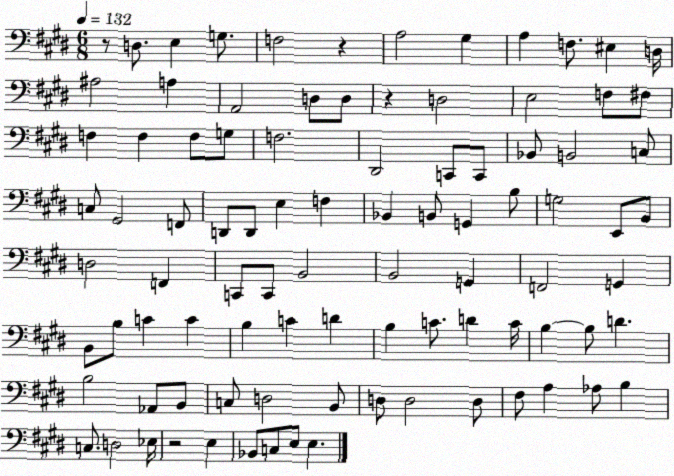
X:1
T:
M:6/8
L:1/8
Q:1/4=132
K:E clef=bass
z =D,3/2 E,2 =G,3/2 | =F,4 z2 | A,4 G,2 | A,2 =F,3/2 ^E,2 =D,/2 |
^A,4 =A,2 | A,,4 =D, =D, | z2 =D,4 | E,4 =F, ^F, |
=F,2 =F,2 =F, =G, | =F,6 | D,,4 =C,, =C,, | _B,, =B,,4 =C, |
=C, G,,4 =F,, | =D,, =D,, E,2 =F,2 | _B,,2 =B,, =G,,2 =B, | =G,4 E,, B,, |
=D,4 =F,,2 | =C,, =C,, B,,4 | B,,4 =G,,2 | =F,,4 =G,,2 |
B,, B, =C2 =C2 | B,2 =C2 =D2 | B,2 =C3/2 =D2 =C/2 | B,2- B, =D3 |
B,4 _A,, B,, | =C, =D,4 B,, | =D, =D,4 =D, | F, A,2 _A, B,2 |
=C,3/2 =D,4 _E,/2 | z4 E,2 | _B,, =C, E, E,3 |]